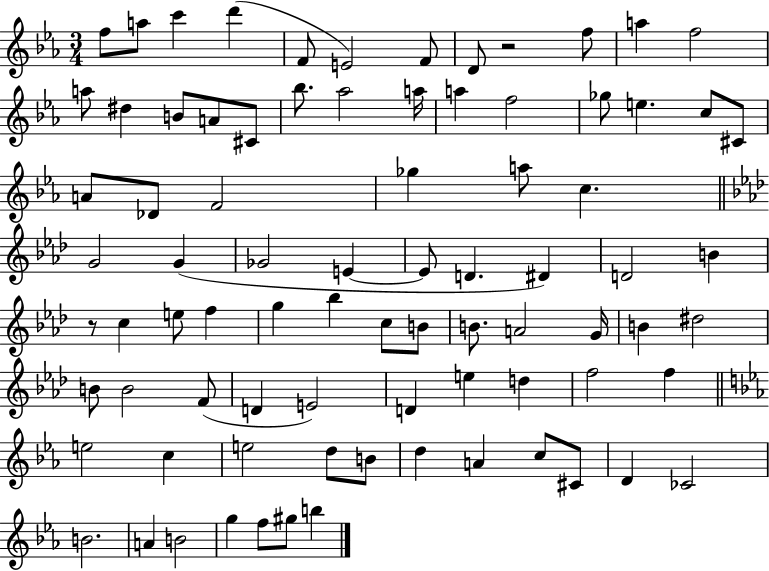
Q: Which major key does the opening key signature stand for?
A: Eb major